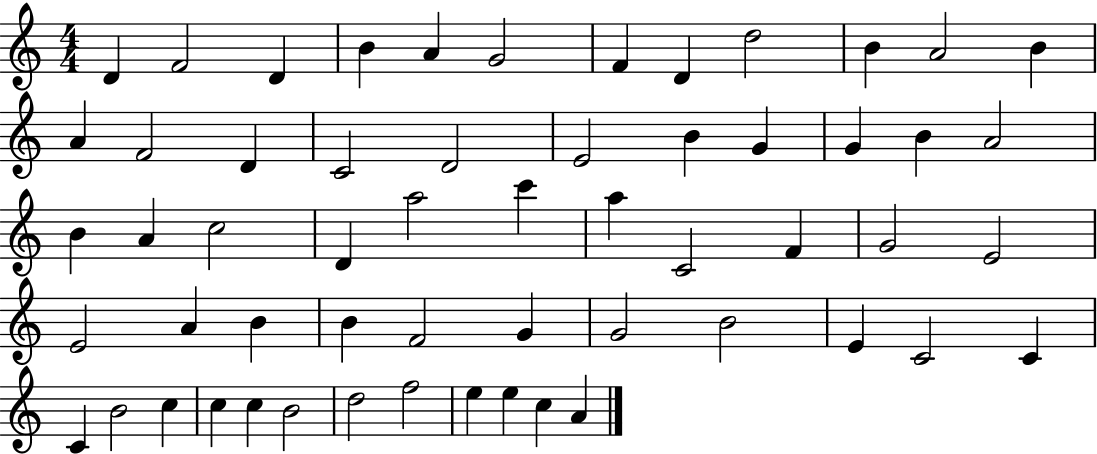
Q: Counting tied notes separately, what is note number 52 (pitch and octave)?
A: D5